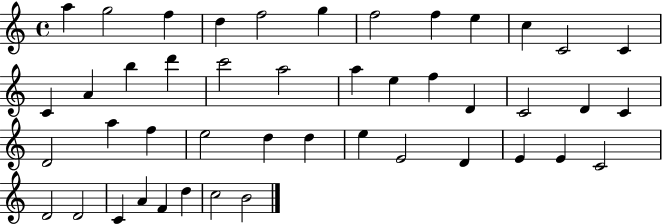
{
  \clef treble
  \time 4/4
  \defaultTimeSignature
  \key c \major
  a''4 g''2 f''4 | d''4 f''2 g''4 | f''2 f''4 e''4 | c''4 c'2 c'4 | \break c'4 a'4 b''4 d'''4 | c'''2 a''2 | a''4 e''4 f''4 d'4 | c'2 d'4 c'4 | \break d'2 a''4 f''4 | e''2 d''4 d''4 | e''4 e'2 d'4 | e'4 e'4 c'2 | \break d'2 d'2 | c'4 a'4 f'4 d''4 | c''2 b'2 | \bar "|."
}